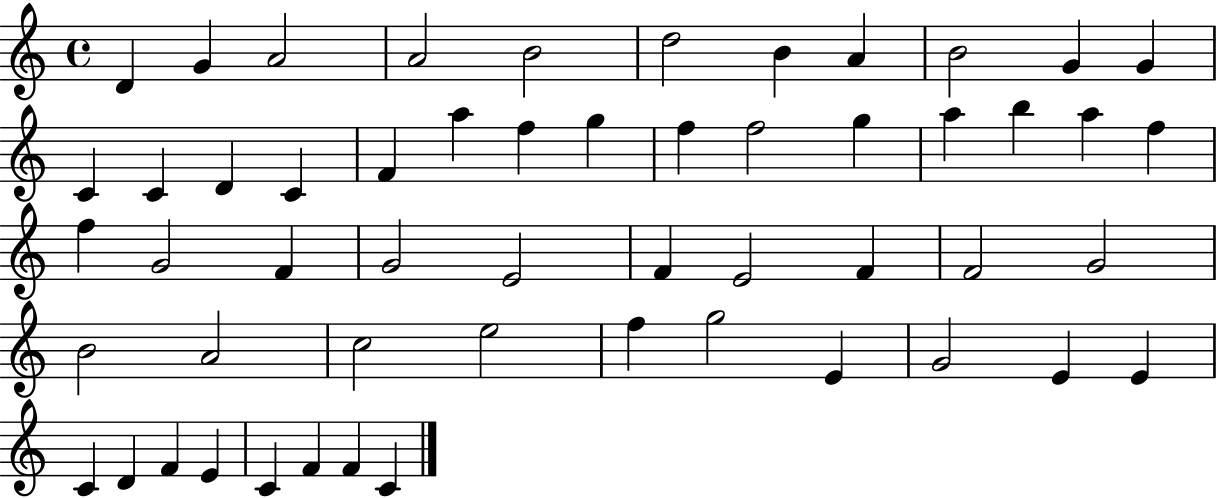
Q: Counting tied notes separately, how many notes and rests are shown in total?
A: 54